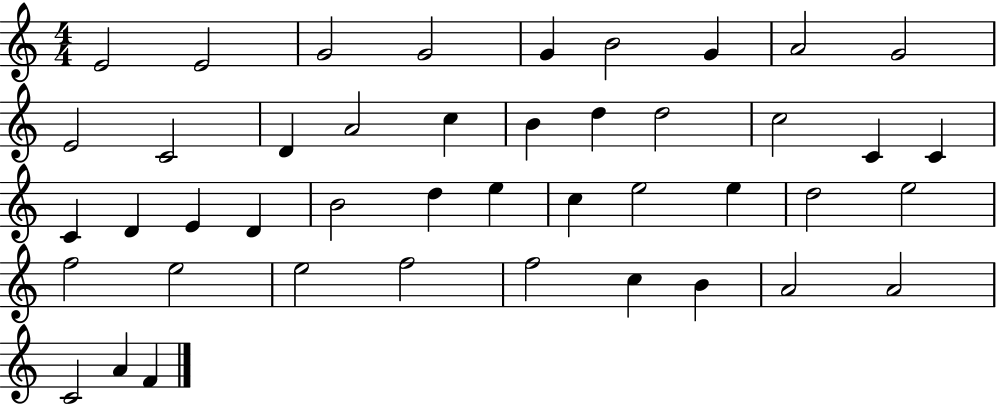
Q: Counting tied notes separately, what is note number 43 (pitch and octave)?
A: A4